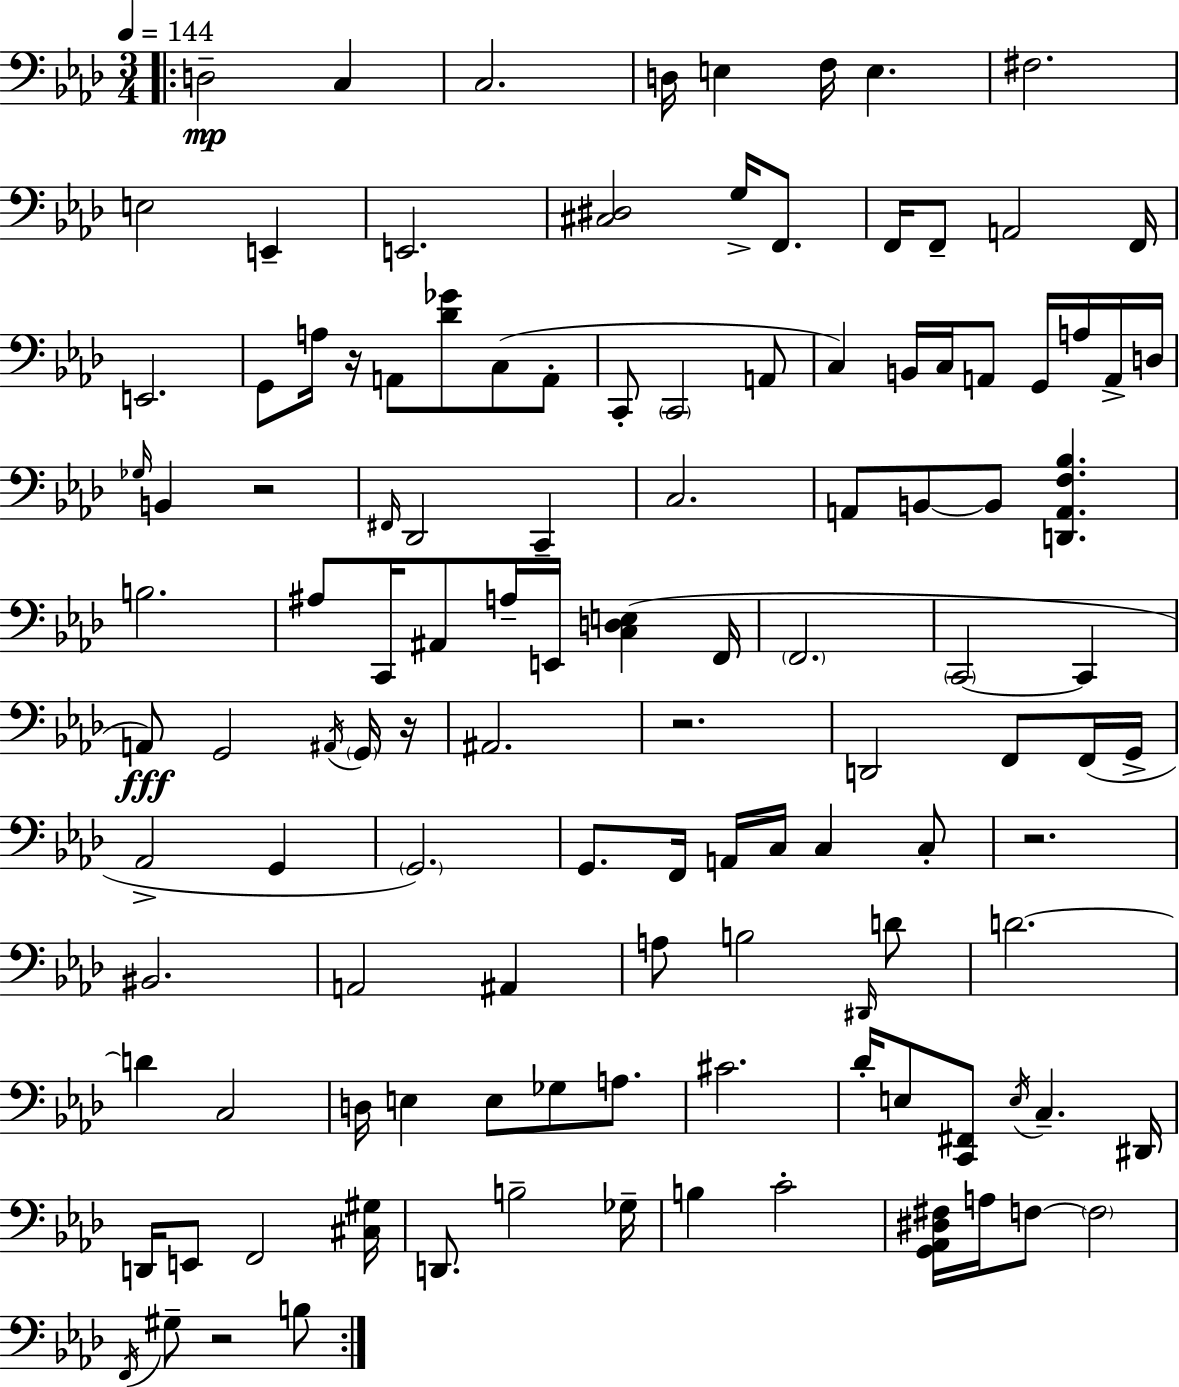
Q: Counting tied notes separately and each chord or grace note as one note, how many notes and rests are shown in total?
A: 119